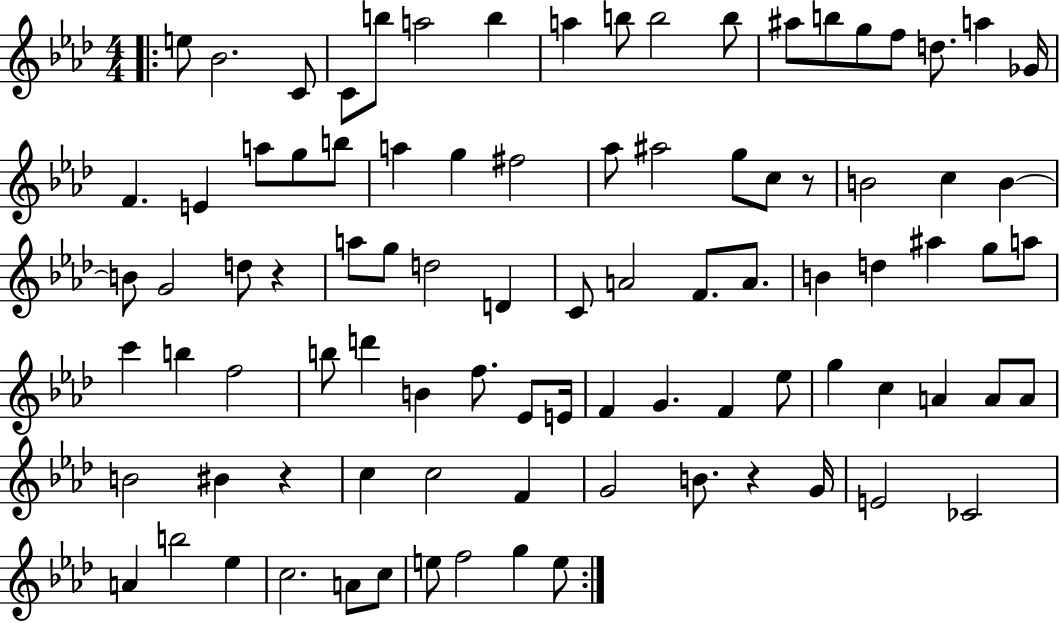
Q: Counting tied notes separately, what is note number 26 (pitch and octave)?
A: F#5